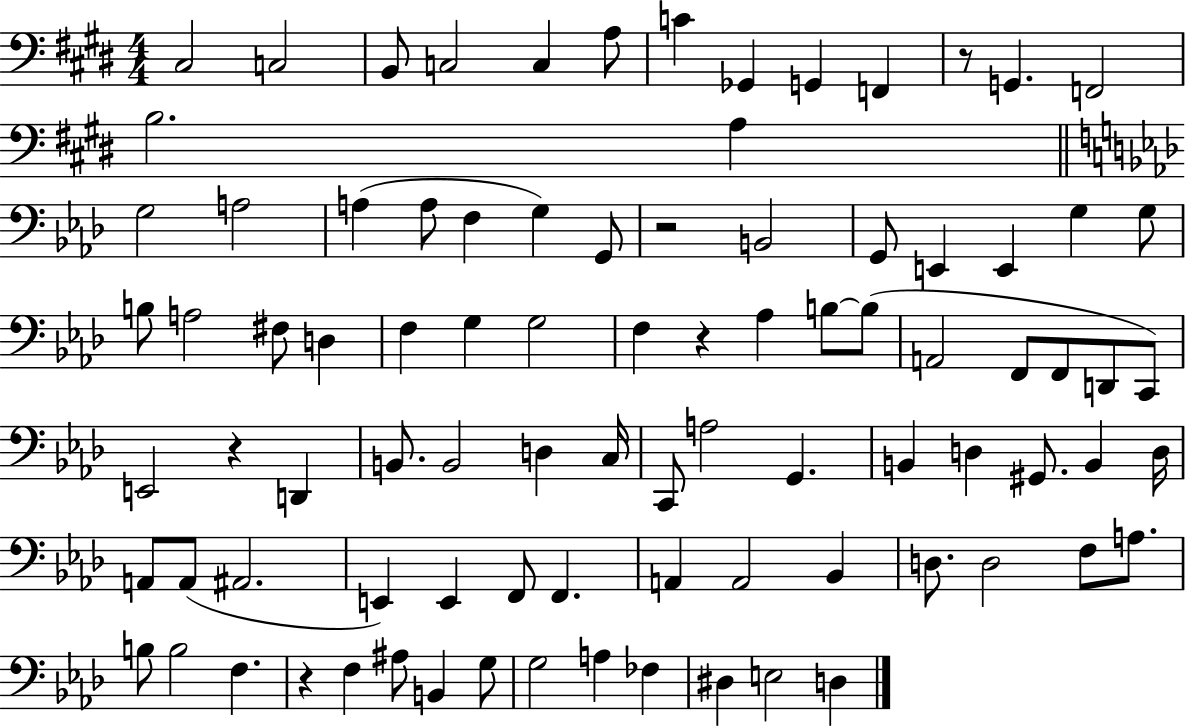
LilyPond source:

{
  \clef bass
  \numericTimeSignature
  \time 4/4
  \key e \major
  cis2 c2 | b,8 c2 c4 a8 | c'4 ges,4 g,4 f,4 | r8 g,4. f,2 | \break b2. a4 | \bar "||" \break \key aes \major g2 a2 | a4( a8 f4 g4) g,8 | r2 b,2 | g,8 e,4 e,4 g4 g8 | \break b8 a2 fis8 d4 | f4 g4 g2 | f4 r4 aes4 b8~ b8( | a,2 f,8 f,8 d,8 c,8) | \break e,2 r4 d,4 | b,8. b,2 d4 c16 | c,8 a2 g,4. | b,4 d4 gis,8. b,4 d16 | \break a,8 a,8( ais,2. | e,4) e,4 f,8 f,4. | a,4 a,2 bes,4 | d8. d2 f8 a8. | \break b8 b2 f4. | r4 f4 ais8 b,4 g8 | g2 a4 fes4 | dis4 e2 d4 | \break \bar "|."
}